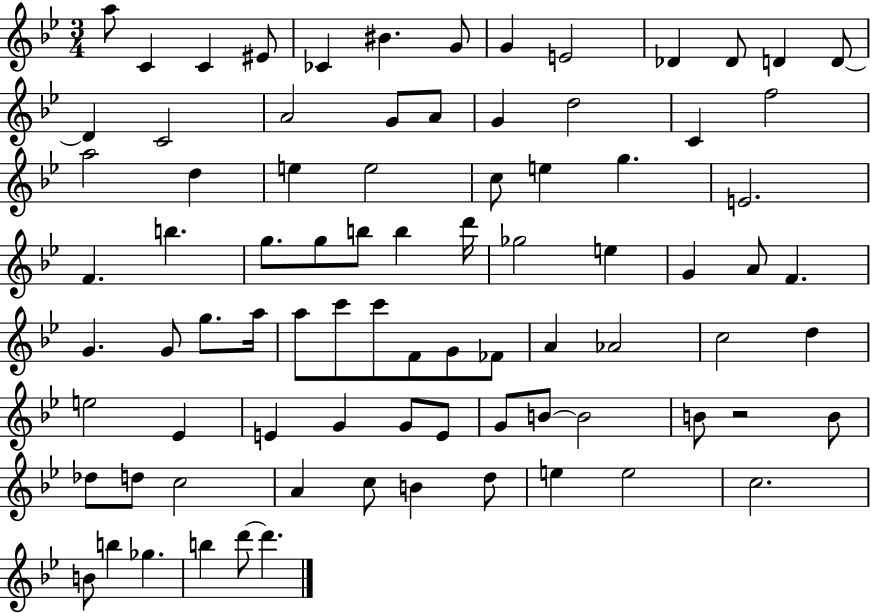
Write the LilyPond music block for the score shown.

{
  \clef treble
  \numericTimeSignature
  \time 3/4
  \key bes \major
  a''8 c'4 c'4 eis'8 | ces'4 bis'4. g'8 | g'4 e'2 | des'4 des'8 d'4 d'8~ | \break d'4 c'2 | a'2 g'8 a'8 | g'4 d''2 | c'4 f''2 | \break a''2 d''4 | e''4 e''2 | c''8 e''4 g''4. | e'2. | \break f'4. b''4. | g''8. g''8 b''8 b''4 d'''16 | ges''2 e''4 | g'4 a'8 f'4. | \break g'4. g'8 g''8. a''16 | a''8 c'''8 c'''8 f'8 g'8 fes'8 | a'4 aes'2 | c''2 d''4 | \break e''2 ees'4 | e'4 g'4 g'8 e'8 | g'8 b'8~ b'2 | b'8 r2 b'8 | \break des''8 d''8 c''2 | a'4 c''8 b'4 d''8 | e''4 e''2 | c''2. | \break b'8 b''4 ges''4. | b''4 d'''8~ d'''4. | \bar "|."
}